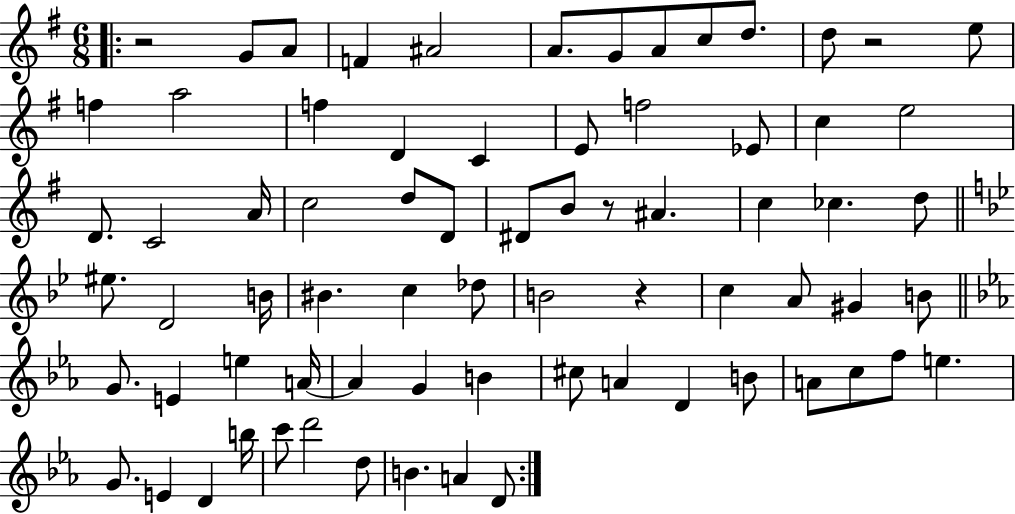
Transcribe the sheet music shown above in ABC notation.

X:1
T:
M:6/8
L:1/8
K:G
|: z4 G A | =F2 ^A4 | A3/2 G A c d3/2 | d z4 e |
=f2 a4 | =f2 D2 C2 | E =f4 _E | c2 e4 |
D3/2 C4 A/2 | c4 d D | ^D B z ^A3 | c2 _c3 d ||
K:Bb
^e3/2 D4 =B/2 | ^B3 c2 _d | =B4 z2 | c2 A ^G2 =B ||
K:Cm
G3/2 =E2 =e2 =A/2- | =A2 G2 =B2 | ^c =A2 D2 =B | =A c f =e3 |
G3/2 =E2 D2 =b/2 | c' d'4 d | =B3 =A2 D :|